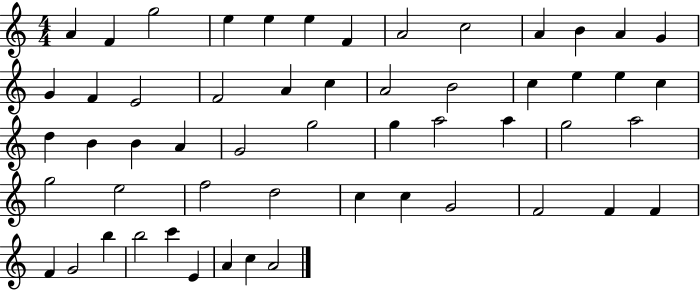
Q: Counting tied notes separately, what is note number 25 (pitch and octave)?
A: C5